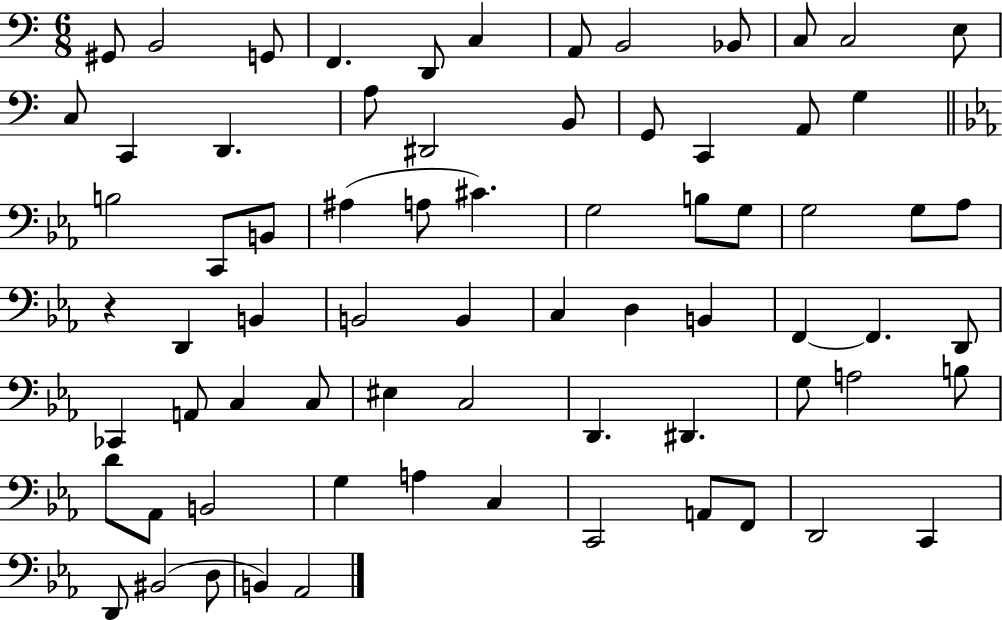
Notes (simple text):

G#2/e B2/h G2/e F2/q. D2/e C3/q A2/e B2/h Bb2/e C3/e C3/h E3/e C3/e C2/q D2/q. A3/e D#2/h B2/e G2/e C2/q A2/e G3/q B3/h C2/e B2/e A#3/q A3/e C#4/q. G3/h B3/e G3/e G3/h G3/e Ab3/e R/q D2/q B2/q B2/h B2/q C3/q D3/q B2/q F2/q F2/q. D2/e Cb2/q A2/e C3/q C3/e E#3/q C3/h D2/q. D#2/q. G3/e A3/h B3/e D4/e Ab2/e B2/h G3/q A3/q C3/q C2/h A2/e F2/e D2/h C2/q D2/e B#2/h D3/e B2/q Ab2/h